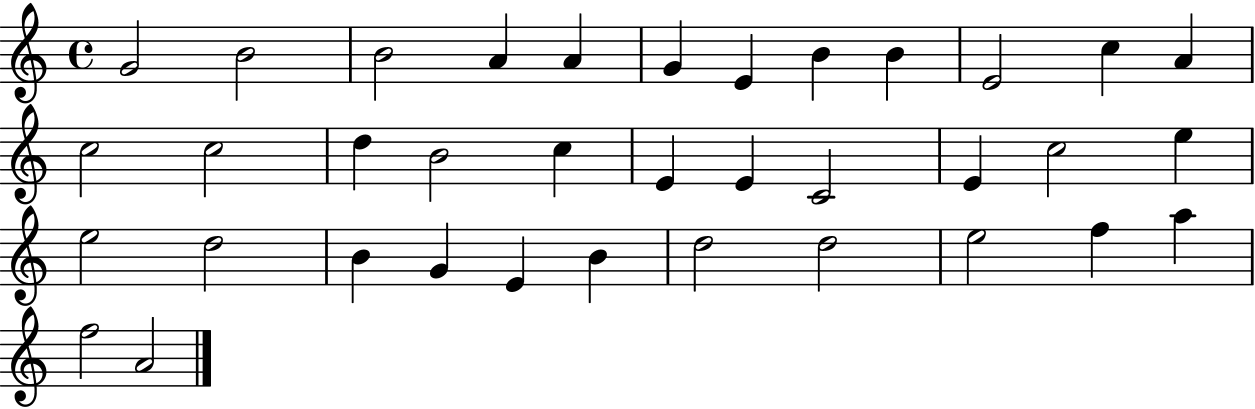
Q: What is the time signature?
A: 4/4